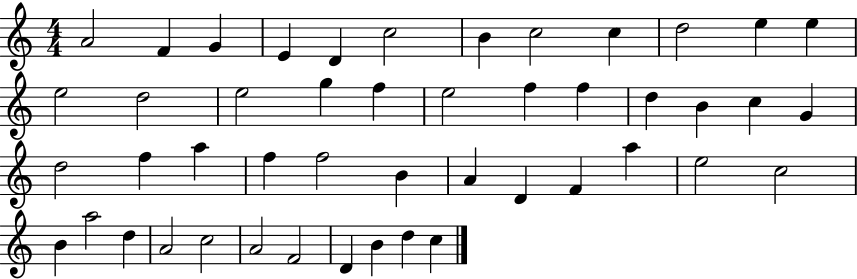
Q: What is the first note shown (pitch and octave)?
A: A4